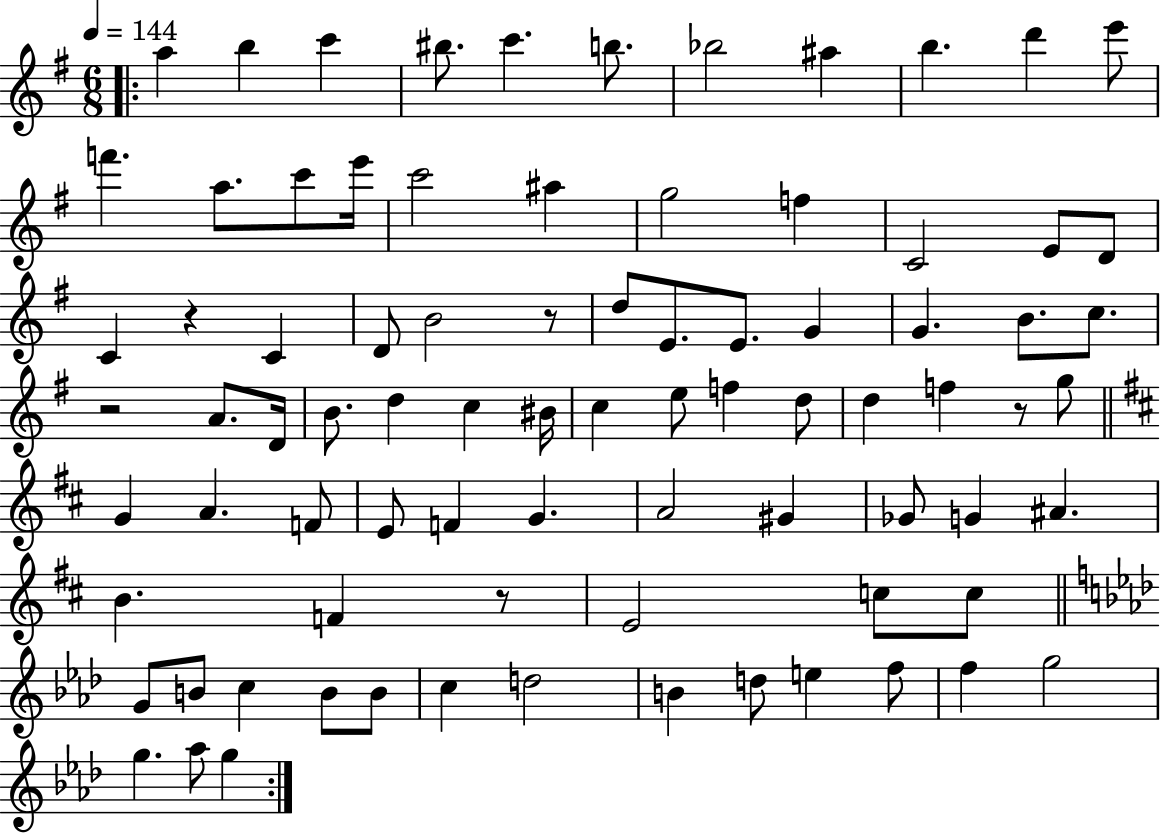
A5/q B5/q C6/q B#5/e. C6/q. B5/e. Bb5/h A#5/q B5/q. D6/q E6/e F6/q. A5/e. C6/e E6/s C6/h A#5/q G5/h F5/q C4/h E4/e D4/e C4/q R/q C4/q D4/e B4/h R/e D5/e E4/e. E4/e. G4/q G4/q. B4/e. C5/e. R/h A4/e. D4/s B4/e. D5/q C5/q B#4/s C5/q E5/e F5/q D5/e D5/q F5/q R/e G5/e G4/q A4/q. F4/e E4/e F4/q G4/q. A4/h G#4/q Gb4/e G4/q A#4/q. B4/q. F4/q R/e E4/h C5/e C5/e G4/e B4/e C5/q B4/e B4/e C5/q D5/h B4/q D5/e E5/q F5/e F5/q G5/h G5/q. Ab5/e G5/q